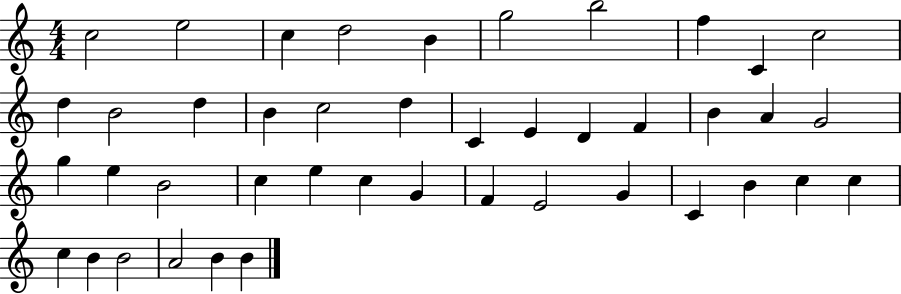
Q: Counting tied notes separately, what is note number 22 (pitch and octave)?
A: A4